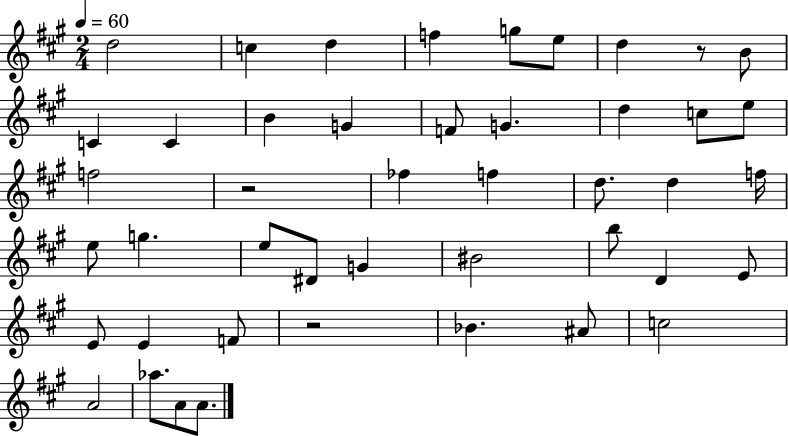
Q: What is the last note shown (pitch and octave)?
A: A4